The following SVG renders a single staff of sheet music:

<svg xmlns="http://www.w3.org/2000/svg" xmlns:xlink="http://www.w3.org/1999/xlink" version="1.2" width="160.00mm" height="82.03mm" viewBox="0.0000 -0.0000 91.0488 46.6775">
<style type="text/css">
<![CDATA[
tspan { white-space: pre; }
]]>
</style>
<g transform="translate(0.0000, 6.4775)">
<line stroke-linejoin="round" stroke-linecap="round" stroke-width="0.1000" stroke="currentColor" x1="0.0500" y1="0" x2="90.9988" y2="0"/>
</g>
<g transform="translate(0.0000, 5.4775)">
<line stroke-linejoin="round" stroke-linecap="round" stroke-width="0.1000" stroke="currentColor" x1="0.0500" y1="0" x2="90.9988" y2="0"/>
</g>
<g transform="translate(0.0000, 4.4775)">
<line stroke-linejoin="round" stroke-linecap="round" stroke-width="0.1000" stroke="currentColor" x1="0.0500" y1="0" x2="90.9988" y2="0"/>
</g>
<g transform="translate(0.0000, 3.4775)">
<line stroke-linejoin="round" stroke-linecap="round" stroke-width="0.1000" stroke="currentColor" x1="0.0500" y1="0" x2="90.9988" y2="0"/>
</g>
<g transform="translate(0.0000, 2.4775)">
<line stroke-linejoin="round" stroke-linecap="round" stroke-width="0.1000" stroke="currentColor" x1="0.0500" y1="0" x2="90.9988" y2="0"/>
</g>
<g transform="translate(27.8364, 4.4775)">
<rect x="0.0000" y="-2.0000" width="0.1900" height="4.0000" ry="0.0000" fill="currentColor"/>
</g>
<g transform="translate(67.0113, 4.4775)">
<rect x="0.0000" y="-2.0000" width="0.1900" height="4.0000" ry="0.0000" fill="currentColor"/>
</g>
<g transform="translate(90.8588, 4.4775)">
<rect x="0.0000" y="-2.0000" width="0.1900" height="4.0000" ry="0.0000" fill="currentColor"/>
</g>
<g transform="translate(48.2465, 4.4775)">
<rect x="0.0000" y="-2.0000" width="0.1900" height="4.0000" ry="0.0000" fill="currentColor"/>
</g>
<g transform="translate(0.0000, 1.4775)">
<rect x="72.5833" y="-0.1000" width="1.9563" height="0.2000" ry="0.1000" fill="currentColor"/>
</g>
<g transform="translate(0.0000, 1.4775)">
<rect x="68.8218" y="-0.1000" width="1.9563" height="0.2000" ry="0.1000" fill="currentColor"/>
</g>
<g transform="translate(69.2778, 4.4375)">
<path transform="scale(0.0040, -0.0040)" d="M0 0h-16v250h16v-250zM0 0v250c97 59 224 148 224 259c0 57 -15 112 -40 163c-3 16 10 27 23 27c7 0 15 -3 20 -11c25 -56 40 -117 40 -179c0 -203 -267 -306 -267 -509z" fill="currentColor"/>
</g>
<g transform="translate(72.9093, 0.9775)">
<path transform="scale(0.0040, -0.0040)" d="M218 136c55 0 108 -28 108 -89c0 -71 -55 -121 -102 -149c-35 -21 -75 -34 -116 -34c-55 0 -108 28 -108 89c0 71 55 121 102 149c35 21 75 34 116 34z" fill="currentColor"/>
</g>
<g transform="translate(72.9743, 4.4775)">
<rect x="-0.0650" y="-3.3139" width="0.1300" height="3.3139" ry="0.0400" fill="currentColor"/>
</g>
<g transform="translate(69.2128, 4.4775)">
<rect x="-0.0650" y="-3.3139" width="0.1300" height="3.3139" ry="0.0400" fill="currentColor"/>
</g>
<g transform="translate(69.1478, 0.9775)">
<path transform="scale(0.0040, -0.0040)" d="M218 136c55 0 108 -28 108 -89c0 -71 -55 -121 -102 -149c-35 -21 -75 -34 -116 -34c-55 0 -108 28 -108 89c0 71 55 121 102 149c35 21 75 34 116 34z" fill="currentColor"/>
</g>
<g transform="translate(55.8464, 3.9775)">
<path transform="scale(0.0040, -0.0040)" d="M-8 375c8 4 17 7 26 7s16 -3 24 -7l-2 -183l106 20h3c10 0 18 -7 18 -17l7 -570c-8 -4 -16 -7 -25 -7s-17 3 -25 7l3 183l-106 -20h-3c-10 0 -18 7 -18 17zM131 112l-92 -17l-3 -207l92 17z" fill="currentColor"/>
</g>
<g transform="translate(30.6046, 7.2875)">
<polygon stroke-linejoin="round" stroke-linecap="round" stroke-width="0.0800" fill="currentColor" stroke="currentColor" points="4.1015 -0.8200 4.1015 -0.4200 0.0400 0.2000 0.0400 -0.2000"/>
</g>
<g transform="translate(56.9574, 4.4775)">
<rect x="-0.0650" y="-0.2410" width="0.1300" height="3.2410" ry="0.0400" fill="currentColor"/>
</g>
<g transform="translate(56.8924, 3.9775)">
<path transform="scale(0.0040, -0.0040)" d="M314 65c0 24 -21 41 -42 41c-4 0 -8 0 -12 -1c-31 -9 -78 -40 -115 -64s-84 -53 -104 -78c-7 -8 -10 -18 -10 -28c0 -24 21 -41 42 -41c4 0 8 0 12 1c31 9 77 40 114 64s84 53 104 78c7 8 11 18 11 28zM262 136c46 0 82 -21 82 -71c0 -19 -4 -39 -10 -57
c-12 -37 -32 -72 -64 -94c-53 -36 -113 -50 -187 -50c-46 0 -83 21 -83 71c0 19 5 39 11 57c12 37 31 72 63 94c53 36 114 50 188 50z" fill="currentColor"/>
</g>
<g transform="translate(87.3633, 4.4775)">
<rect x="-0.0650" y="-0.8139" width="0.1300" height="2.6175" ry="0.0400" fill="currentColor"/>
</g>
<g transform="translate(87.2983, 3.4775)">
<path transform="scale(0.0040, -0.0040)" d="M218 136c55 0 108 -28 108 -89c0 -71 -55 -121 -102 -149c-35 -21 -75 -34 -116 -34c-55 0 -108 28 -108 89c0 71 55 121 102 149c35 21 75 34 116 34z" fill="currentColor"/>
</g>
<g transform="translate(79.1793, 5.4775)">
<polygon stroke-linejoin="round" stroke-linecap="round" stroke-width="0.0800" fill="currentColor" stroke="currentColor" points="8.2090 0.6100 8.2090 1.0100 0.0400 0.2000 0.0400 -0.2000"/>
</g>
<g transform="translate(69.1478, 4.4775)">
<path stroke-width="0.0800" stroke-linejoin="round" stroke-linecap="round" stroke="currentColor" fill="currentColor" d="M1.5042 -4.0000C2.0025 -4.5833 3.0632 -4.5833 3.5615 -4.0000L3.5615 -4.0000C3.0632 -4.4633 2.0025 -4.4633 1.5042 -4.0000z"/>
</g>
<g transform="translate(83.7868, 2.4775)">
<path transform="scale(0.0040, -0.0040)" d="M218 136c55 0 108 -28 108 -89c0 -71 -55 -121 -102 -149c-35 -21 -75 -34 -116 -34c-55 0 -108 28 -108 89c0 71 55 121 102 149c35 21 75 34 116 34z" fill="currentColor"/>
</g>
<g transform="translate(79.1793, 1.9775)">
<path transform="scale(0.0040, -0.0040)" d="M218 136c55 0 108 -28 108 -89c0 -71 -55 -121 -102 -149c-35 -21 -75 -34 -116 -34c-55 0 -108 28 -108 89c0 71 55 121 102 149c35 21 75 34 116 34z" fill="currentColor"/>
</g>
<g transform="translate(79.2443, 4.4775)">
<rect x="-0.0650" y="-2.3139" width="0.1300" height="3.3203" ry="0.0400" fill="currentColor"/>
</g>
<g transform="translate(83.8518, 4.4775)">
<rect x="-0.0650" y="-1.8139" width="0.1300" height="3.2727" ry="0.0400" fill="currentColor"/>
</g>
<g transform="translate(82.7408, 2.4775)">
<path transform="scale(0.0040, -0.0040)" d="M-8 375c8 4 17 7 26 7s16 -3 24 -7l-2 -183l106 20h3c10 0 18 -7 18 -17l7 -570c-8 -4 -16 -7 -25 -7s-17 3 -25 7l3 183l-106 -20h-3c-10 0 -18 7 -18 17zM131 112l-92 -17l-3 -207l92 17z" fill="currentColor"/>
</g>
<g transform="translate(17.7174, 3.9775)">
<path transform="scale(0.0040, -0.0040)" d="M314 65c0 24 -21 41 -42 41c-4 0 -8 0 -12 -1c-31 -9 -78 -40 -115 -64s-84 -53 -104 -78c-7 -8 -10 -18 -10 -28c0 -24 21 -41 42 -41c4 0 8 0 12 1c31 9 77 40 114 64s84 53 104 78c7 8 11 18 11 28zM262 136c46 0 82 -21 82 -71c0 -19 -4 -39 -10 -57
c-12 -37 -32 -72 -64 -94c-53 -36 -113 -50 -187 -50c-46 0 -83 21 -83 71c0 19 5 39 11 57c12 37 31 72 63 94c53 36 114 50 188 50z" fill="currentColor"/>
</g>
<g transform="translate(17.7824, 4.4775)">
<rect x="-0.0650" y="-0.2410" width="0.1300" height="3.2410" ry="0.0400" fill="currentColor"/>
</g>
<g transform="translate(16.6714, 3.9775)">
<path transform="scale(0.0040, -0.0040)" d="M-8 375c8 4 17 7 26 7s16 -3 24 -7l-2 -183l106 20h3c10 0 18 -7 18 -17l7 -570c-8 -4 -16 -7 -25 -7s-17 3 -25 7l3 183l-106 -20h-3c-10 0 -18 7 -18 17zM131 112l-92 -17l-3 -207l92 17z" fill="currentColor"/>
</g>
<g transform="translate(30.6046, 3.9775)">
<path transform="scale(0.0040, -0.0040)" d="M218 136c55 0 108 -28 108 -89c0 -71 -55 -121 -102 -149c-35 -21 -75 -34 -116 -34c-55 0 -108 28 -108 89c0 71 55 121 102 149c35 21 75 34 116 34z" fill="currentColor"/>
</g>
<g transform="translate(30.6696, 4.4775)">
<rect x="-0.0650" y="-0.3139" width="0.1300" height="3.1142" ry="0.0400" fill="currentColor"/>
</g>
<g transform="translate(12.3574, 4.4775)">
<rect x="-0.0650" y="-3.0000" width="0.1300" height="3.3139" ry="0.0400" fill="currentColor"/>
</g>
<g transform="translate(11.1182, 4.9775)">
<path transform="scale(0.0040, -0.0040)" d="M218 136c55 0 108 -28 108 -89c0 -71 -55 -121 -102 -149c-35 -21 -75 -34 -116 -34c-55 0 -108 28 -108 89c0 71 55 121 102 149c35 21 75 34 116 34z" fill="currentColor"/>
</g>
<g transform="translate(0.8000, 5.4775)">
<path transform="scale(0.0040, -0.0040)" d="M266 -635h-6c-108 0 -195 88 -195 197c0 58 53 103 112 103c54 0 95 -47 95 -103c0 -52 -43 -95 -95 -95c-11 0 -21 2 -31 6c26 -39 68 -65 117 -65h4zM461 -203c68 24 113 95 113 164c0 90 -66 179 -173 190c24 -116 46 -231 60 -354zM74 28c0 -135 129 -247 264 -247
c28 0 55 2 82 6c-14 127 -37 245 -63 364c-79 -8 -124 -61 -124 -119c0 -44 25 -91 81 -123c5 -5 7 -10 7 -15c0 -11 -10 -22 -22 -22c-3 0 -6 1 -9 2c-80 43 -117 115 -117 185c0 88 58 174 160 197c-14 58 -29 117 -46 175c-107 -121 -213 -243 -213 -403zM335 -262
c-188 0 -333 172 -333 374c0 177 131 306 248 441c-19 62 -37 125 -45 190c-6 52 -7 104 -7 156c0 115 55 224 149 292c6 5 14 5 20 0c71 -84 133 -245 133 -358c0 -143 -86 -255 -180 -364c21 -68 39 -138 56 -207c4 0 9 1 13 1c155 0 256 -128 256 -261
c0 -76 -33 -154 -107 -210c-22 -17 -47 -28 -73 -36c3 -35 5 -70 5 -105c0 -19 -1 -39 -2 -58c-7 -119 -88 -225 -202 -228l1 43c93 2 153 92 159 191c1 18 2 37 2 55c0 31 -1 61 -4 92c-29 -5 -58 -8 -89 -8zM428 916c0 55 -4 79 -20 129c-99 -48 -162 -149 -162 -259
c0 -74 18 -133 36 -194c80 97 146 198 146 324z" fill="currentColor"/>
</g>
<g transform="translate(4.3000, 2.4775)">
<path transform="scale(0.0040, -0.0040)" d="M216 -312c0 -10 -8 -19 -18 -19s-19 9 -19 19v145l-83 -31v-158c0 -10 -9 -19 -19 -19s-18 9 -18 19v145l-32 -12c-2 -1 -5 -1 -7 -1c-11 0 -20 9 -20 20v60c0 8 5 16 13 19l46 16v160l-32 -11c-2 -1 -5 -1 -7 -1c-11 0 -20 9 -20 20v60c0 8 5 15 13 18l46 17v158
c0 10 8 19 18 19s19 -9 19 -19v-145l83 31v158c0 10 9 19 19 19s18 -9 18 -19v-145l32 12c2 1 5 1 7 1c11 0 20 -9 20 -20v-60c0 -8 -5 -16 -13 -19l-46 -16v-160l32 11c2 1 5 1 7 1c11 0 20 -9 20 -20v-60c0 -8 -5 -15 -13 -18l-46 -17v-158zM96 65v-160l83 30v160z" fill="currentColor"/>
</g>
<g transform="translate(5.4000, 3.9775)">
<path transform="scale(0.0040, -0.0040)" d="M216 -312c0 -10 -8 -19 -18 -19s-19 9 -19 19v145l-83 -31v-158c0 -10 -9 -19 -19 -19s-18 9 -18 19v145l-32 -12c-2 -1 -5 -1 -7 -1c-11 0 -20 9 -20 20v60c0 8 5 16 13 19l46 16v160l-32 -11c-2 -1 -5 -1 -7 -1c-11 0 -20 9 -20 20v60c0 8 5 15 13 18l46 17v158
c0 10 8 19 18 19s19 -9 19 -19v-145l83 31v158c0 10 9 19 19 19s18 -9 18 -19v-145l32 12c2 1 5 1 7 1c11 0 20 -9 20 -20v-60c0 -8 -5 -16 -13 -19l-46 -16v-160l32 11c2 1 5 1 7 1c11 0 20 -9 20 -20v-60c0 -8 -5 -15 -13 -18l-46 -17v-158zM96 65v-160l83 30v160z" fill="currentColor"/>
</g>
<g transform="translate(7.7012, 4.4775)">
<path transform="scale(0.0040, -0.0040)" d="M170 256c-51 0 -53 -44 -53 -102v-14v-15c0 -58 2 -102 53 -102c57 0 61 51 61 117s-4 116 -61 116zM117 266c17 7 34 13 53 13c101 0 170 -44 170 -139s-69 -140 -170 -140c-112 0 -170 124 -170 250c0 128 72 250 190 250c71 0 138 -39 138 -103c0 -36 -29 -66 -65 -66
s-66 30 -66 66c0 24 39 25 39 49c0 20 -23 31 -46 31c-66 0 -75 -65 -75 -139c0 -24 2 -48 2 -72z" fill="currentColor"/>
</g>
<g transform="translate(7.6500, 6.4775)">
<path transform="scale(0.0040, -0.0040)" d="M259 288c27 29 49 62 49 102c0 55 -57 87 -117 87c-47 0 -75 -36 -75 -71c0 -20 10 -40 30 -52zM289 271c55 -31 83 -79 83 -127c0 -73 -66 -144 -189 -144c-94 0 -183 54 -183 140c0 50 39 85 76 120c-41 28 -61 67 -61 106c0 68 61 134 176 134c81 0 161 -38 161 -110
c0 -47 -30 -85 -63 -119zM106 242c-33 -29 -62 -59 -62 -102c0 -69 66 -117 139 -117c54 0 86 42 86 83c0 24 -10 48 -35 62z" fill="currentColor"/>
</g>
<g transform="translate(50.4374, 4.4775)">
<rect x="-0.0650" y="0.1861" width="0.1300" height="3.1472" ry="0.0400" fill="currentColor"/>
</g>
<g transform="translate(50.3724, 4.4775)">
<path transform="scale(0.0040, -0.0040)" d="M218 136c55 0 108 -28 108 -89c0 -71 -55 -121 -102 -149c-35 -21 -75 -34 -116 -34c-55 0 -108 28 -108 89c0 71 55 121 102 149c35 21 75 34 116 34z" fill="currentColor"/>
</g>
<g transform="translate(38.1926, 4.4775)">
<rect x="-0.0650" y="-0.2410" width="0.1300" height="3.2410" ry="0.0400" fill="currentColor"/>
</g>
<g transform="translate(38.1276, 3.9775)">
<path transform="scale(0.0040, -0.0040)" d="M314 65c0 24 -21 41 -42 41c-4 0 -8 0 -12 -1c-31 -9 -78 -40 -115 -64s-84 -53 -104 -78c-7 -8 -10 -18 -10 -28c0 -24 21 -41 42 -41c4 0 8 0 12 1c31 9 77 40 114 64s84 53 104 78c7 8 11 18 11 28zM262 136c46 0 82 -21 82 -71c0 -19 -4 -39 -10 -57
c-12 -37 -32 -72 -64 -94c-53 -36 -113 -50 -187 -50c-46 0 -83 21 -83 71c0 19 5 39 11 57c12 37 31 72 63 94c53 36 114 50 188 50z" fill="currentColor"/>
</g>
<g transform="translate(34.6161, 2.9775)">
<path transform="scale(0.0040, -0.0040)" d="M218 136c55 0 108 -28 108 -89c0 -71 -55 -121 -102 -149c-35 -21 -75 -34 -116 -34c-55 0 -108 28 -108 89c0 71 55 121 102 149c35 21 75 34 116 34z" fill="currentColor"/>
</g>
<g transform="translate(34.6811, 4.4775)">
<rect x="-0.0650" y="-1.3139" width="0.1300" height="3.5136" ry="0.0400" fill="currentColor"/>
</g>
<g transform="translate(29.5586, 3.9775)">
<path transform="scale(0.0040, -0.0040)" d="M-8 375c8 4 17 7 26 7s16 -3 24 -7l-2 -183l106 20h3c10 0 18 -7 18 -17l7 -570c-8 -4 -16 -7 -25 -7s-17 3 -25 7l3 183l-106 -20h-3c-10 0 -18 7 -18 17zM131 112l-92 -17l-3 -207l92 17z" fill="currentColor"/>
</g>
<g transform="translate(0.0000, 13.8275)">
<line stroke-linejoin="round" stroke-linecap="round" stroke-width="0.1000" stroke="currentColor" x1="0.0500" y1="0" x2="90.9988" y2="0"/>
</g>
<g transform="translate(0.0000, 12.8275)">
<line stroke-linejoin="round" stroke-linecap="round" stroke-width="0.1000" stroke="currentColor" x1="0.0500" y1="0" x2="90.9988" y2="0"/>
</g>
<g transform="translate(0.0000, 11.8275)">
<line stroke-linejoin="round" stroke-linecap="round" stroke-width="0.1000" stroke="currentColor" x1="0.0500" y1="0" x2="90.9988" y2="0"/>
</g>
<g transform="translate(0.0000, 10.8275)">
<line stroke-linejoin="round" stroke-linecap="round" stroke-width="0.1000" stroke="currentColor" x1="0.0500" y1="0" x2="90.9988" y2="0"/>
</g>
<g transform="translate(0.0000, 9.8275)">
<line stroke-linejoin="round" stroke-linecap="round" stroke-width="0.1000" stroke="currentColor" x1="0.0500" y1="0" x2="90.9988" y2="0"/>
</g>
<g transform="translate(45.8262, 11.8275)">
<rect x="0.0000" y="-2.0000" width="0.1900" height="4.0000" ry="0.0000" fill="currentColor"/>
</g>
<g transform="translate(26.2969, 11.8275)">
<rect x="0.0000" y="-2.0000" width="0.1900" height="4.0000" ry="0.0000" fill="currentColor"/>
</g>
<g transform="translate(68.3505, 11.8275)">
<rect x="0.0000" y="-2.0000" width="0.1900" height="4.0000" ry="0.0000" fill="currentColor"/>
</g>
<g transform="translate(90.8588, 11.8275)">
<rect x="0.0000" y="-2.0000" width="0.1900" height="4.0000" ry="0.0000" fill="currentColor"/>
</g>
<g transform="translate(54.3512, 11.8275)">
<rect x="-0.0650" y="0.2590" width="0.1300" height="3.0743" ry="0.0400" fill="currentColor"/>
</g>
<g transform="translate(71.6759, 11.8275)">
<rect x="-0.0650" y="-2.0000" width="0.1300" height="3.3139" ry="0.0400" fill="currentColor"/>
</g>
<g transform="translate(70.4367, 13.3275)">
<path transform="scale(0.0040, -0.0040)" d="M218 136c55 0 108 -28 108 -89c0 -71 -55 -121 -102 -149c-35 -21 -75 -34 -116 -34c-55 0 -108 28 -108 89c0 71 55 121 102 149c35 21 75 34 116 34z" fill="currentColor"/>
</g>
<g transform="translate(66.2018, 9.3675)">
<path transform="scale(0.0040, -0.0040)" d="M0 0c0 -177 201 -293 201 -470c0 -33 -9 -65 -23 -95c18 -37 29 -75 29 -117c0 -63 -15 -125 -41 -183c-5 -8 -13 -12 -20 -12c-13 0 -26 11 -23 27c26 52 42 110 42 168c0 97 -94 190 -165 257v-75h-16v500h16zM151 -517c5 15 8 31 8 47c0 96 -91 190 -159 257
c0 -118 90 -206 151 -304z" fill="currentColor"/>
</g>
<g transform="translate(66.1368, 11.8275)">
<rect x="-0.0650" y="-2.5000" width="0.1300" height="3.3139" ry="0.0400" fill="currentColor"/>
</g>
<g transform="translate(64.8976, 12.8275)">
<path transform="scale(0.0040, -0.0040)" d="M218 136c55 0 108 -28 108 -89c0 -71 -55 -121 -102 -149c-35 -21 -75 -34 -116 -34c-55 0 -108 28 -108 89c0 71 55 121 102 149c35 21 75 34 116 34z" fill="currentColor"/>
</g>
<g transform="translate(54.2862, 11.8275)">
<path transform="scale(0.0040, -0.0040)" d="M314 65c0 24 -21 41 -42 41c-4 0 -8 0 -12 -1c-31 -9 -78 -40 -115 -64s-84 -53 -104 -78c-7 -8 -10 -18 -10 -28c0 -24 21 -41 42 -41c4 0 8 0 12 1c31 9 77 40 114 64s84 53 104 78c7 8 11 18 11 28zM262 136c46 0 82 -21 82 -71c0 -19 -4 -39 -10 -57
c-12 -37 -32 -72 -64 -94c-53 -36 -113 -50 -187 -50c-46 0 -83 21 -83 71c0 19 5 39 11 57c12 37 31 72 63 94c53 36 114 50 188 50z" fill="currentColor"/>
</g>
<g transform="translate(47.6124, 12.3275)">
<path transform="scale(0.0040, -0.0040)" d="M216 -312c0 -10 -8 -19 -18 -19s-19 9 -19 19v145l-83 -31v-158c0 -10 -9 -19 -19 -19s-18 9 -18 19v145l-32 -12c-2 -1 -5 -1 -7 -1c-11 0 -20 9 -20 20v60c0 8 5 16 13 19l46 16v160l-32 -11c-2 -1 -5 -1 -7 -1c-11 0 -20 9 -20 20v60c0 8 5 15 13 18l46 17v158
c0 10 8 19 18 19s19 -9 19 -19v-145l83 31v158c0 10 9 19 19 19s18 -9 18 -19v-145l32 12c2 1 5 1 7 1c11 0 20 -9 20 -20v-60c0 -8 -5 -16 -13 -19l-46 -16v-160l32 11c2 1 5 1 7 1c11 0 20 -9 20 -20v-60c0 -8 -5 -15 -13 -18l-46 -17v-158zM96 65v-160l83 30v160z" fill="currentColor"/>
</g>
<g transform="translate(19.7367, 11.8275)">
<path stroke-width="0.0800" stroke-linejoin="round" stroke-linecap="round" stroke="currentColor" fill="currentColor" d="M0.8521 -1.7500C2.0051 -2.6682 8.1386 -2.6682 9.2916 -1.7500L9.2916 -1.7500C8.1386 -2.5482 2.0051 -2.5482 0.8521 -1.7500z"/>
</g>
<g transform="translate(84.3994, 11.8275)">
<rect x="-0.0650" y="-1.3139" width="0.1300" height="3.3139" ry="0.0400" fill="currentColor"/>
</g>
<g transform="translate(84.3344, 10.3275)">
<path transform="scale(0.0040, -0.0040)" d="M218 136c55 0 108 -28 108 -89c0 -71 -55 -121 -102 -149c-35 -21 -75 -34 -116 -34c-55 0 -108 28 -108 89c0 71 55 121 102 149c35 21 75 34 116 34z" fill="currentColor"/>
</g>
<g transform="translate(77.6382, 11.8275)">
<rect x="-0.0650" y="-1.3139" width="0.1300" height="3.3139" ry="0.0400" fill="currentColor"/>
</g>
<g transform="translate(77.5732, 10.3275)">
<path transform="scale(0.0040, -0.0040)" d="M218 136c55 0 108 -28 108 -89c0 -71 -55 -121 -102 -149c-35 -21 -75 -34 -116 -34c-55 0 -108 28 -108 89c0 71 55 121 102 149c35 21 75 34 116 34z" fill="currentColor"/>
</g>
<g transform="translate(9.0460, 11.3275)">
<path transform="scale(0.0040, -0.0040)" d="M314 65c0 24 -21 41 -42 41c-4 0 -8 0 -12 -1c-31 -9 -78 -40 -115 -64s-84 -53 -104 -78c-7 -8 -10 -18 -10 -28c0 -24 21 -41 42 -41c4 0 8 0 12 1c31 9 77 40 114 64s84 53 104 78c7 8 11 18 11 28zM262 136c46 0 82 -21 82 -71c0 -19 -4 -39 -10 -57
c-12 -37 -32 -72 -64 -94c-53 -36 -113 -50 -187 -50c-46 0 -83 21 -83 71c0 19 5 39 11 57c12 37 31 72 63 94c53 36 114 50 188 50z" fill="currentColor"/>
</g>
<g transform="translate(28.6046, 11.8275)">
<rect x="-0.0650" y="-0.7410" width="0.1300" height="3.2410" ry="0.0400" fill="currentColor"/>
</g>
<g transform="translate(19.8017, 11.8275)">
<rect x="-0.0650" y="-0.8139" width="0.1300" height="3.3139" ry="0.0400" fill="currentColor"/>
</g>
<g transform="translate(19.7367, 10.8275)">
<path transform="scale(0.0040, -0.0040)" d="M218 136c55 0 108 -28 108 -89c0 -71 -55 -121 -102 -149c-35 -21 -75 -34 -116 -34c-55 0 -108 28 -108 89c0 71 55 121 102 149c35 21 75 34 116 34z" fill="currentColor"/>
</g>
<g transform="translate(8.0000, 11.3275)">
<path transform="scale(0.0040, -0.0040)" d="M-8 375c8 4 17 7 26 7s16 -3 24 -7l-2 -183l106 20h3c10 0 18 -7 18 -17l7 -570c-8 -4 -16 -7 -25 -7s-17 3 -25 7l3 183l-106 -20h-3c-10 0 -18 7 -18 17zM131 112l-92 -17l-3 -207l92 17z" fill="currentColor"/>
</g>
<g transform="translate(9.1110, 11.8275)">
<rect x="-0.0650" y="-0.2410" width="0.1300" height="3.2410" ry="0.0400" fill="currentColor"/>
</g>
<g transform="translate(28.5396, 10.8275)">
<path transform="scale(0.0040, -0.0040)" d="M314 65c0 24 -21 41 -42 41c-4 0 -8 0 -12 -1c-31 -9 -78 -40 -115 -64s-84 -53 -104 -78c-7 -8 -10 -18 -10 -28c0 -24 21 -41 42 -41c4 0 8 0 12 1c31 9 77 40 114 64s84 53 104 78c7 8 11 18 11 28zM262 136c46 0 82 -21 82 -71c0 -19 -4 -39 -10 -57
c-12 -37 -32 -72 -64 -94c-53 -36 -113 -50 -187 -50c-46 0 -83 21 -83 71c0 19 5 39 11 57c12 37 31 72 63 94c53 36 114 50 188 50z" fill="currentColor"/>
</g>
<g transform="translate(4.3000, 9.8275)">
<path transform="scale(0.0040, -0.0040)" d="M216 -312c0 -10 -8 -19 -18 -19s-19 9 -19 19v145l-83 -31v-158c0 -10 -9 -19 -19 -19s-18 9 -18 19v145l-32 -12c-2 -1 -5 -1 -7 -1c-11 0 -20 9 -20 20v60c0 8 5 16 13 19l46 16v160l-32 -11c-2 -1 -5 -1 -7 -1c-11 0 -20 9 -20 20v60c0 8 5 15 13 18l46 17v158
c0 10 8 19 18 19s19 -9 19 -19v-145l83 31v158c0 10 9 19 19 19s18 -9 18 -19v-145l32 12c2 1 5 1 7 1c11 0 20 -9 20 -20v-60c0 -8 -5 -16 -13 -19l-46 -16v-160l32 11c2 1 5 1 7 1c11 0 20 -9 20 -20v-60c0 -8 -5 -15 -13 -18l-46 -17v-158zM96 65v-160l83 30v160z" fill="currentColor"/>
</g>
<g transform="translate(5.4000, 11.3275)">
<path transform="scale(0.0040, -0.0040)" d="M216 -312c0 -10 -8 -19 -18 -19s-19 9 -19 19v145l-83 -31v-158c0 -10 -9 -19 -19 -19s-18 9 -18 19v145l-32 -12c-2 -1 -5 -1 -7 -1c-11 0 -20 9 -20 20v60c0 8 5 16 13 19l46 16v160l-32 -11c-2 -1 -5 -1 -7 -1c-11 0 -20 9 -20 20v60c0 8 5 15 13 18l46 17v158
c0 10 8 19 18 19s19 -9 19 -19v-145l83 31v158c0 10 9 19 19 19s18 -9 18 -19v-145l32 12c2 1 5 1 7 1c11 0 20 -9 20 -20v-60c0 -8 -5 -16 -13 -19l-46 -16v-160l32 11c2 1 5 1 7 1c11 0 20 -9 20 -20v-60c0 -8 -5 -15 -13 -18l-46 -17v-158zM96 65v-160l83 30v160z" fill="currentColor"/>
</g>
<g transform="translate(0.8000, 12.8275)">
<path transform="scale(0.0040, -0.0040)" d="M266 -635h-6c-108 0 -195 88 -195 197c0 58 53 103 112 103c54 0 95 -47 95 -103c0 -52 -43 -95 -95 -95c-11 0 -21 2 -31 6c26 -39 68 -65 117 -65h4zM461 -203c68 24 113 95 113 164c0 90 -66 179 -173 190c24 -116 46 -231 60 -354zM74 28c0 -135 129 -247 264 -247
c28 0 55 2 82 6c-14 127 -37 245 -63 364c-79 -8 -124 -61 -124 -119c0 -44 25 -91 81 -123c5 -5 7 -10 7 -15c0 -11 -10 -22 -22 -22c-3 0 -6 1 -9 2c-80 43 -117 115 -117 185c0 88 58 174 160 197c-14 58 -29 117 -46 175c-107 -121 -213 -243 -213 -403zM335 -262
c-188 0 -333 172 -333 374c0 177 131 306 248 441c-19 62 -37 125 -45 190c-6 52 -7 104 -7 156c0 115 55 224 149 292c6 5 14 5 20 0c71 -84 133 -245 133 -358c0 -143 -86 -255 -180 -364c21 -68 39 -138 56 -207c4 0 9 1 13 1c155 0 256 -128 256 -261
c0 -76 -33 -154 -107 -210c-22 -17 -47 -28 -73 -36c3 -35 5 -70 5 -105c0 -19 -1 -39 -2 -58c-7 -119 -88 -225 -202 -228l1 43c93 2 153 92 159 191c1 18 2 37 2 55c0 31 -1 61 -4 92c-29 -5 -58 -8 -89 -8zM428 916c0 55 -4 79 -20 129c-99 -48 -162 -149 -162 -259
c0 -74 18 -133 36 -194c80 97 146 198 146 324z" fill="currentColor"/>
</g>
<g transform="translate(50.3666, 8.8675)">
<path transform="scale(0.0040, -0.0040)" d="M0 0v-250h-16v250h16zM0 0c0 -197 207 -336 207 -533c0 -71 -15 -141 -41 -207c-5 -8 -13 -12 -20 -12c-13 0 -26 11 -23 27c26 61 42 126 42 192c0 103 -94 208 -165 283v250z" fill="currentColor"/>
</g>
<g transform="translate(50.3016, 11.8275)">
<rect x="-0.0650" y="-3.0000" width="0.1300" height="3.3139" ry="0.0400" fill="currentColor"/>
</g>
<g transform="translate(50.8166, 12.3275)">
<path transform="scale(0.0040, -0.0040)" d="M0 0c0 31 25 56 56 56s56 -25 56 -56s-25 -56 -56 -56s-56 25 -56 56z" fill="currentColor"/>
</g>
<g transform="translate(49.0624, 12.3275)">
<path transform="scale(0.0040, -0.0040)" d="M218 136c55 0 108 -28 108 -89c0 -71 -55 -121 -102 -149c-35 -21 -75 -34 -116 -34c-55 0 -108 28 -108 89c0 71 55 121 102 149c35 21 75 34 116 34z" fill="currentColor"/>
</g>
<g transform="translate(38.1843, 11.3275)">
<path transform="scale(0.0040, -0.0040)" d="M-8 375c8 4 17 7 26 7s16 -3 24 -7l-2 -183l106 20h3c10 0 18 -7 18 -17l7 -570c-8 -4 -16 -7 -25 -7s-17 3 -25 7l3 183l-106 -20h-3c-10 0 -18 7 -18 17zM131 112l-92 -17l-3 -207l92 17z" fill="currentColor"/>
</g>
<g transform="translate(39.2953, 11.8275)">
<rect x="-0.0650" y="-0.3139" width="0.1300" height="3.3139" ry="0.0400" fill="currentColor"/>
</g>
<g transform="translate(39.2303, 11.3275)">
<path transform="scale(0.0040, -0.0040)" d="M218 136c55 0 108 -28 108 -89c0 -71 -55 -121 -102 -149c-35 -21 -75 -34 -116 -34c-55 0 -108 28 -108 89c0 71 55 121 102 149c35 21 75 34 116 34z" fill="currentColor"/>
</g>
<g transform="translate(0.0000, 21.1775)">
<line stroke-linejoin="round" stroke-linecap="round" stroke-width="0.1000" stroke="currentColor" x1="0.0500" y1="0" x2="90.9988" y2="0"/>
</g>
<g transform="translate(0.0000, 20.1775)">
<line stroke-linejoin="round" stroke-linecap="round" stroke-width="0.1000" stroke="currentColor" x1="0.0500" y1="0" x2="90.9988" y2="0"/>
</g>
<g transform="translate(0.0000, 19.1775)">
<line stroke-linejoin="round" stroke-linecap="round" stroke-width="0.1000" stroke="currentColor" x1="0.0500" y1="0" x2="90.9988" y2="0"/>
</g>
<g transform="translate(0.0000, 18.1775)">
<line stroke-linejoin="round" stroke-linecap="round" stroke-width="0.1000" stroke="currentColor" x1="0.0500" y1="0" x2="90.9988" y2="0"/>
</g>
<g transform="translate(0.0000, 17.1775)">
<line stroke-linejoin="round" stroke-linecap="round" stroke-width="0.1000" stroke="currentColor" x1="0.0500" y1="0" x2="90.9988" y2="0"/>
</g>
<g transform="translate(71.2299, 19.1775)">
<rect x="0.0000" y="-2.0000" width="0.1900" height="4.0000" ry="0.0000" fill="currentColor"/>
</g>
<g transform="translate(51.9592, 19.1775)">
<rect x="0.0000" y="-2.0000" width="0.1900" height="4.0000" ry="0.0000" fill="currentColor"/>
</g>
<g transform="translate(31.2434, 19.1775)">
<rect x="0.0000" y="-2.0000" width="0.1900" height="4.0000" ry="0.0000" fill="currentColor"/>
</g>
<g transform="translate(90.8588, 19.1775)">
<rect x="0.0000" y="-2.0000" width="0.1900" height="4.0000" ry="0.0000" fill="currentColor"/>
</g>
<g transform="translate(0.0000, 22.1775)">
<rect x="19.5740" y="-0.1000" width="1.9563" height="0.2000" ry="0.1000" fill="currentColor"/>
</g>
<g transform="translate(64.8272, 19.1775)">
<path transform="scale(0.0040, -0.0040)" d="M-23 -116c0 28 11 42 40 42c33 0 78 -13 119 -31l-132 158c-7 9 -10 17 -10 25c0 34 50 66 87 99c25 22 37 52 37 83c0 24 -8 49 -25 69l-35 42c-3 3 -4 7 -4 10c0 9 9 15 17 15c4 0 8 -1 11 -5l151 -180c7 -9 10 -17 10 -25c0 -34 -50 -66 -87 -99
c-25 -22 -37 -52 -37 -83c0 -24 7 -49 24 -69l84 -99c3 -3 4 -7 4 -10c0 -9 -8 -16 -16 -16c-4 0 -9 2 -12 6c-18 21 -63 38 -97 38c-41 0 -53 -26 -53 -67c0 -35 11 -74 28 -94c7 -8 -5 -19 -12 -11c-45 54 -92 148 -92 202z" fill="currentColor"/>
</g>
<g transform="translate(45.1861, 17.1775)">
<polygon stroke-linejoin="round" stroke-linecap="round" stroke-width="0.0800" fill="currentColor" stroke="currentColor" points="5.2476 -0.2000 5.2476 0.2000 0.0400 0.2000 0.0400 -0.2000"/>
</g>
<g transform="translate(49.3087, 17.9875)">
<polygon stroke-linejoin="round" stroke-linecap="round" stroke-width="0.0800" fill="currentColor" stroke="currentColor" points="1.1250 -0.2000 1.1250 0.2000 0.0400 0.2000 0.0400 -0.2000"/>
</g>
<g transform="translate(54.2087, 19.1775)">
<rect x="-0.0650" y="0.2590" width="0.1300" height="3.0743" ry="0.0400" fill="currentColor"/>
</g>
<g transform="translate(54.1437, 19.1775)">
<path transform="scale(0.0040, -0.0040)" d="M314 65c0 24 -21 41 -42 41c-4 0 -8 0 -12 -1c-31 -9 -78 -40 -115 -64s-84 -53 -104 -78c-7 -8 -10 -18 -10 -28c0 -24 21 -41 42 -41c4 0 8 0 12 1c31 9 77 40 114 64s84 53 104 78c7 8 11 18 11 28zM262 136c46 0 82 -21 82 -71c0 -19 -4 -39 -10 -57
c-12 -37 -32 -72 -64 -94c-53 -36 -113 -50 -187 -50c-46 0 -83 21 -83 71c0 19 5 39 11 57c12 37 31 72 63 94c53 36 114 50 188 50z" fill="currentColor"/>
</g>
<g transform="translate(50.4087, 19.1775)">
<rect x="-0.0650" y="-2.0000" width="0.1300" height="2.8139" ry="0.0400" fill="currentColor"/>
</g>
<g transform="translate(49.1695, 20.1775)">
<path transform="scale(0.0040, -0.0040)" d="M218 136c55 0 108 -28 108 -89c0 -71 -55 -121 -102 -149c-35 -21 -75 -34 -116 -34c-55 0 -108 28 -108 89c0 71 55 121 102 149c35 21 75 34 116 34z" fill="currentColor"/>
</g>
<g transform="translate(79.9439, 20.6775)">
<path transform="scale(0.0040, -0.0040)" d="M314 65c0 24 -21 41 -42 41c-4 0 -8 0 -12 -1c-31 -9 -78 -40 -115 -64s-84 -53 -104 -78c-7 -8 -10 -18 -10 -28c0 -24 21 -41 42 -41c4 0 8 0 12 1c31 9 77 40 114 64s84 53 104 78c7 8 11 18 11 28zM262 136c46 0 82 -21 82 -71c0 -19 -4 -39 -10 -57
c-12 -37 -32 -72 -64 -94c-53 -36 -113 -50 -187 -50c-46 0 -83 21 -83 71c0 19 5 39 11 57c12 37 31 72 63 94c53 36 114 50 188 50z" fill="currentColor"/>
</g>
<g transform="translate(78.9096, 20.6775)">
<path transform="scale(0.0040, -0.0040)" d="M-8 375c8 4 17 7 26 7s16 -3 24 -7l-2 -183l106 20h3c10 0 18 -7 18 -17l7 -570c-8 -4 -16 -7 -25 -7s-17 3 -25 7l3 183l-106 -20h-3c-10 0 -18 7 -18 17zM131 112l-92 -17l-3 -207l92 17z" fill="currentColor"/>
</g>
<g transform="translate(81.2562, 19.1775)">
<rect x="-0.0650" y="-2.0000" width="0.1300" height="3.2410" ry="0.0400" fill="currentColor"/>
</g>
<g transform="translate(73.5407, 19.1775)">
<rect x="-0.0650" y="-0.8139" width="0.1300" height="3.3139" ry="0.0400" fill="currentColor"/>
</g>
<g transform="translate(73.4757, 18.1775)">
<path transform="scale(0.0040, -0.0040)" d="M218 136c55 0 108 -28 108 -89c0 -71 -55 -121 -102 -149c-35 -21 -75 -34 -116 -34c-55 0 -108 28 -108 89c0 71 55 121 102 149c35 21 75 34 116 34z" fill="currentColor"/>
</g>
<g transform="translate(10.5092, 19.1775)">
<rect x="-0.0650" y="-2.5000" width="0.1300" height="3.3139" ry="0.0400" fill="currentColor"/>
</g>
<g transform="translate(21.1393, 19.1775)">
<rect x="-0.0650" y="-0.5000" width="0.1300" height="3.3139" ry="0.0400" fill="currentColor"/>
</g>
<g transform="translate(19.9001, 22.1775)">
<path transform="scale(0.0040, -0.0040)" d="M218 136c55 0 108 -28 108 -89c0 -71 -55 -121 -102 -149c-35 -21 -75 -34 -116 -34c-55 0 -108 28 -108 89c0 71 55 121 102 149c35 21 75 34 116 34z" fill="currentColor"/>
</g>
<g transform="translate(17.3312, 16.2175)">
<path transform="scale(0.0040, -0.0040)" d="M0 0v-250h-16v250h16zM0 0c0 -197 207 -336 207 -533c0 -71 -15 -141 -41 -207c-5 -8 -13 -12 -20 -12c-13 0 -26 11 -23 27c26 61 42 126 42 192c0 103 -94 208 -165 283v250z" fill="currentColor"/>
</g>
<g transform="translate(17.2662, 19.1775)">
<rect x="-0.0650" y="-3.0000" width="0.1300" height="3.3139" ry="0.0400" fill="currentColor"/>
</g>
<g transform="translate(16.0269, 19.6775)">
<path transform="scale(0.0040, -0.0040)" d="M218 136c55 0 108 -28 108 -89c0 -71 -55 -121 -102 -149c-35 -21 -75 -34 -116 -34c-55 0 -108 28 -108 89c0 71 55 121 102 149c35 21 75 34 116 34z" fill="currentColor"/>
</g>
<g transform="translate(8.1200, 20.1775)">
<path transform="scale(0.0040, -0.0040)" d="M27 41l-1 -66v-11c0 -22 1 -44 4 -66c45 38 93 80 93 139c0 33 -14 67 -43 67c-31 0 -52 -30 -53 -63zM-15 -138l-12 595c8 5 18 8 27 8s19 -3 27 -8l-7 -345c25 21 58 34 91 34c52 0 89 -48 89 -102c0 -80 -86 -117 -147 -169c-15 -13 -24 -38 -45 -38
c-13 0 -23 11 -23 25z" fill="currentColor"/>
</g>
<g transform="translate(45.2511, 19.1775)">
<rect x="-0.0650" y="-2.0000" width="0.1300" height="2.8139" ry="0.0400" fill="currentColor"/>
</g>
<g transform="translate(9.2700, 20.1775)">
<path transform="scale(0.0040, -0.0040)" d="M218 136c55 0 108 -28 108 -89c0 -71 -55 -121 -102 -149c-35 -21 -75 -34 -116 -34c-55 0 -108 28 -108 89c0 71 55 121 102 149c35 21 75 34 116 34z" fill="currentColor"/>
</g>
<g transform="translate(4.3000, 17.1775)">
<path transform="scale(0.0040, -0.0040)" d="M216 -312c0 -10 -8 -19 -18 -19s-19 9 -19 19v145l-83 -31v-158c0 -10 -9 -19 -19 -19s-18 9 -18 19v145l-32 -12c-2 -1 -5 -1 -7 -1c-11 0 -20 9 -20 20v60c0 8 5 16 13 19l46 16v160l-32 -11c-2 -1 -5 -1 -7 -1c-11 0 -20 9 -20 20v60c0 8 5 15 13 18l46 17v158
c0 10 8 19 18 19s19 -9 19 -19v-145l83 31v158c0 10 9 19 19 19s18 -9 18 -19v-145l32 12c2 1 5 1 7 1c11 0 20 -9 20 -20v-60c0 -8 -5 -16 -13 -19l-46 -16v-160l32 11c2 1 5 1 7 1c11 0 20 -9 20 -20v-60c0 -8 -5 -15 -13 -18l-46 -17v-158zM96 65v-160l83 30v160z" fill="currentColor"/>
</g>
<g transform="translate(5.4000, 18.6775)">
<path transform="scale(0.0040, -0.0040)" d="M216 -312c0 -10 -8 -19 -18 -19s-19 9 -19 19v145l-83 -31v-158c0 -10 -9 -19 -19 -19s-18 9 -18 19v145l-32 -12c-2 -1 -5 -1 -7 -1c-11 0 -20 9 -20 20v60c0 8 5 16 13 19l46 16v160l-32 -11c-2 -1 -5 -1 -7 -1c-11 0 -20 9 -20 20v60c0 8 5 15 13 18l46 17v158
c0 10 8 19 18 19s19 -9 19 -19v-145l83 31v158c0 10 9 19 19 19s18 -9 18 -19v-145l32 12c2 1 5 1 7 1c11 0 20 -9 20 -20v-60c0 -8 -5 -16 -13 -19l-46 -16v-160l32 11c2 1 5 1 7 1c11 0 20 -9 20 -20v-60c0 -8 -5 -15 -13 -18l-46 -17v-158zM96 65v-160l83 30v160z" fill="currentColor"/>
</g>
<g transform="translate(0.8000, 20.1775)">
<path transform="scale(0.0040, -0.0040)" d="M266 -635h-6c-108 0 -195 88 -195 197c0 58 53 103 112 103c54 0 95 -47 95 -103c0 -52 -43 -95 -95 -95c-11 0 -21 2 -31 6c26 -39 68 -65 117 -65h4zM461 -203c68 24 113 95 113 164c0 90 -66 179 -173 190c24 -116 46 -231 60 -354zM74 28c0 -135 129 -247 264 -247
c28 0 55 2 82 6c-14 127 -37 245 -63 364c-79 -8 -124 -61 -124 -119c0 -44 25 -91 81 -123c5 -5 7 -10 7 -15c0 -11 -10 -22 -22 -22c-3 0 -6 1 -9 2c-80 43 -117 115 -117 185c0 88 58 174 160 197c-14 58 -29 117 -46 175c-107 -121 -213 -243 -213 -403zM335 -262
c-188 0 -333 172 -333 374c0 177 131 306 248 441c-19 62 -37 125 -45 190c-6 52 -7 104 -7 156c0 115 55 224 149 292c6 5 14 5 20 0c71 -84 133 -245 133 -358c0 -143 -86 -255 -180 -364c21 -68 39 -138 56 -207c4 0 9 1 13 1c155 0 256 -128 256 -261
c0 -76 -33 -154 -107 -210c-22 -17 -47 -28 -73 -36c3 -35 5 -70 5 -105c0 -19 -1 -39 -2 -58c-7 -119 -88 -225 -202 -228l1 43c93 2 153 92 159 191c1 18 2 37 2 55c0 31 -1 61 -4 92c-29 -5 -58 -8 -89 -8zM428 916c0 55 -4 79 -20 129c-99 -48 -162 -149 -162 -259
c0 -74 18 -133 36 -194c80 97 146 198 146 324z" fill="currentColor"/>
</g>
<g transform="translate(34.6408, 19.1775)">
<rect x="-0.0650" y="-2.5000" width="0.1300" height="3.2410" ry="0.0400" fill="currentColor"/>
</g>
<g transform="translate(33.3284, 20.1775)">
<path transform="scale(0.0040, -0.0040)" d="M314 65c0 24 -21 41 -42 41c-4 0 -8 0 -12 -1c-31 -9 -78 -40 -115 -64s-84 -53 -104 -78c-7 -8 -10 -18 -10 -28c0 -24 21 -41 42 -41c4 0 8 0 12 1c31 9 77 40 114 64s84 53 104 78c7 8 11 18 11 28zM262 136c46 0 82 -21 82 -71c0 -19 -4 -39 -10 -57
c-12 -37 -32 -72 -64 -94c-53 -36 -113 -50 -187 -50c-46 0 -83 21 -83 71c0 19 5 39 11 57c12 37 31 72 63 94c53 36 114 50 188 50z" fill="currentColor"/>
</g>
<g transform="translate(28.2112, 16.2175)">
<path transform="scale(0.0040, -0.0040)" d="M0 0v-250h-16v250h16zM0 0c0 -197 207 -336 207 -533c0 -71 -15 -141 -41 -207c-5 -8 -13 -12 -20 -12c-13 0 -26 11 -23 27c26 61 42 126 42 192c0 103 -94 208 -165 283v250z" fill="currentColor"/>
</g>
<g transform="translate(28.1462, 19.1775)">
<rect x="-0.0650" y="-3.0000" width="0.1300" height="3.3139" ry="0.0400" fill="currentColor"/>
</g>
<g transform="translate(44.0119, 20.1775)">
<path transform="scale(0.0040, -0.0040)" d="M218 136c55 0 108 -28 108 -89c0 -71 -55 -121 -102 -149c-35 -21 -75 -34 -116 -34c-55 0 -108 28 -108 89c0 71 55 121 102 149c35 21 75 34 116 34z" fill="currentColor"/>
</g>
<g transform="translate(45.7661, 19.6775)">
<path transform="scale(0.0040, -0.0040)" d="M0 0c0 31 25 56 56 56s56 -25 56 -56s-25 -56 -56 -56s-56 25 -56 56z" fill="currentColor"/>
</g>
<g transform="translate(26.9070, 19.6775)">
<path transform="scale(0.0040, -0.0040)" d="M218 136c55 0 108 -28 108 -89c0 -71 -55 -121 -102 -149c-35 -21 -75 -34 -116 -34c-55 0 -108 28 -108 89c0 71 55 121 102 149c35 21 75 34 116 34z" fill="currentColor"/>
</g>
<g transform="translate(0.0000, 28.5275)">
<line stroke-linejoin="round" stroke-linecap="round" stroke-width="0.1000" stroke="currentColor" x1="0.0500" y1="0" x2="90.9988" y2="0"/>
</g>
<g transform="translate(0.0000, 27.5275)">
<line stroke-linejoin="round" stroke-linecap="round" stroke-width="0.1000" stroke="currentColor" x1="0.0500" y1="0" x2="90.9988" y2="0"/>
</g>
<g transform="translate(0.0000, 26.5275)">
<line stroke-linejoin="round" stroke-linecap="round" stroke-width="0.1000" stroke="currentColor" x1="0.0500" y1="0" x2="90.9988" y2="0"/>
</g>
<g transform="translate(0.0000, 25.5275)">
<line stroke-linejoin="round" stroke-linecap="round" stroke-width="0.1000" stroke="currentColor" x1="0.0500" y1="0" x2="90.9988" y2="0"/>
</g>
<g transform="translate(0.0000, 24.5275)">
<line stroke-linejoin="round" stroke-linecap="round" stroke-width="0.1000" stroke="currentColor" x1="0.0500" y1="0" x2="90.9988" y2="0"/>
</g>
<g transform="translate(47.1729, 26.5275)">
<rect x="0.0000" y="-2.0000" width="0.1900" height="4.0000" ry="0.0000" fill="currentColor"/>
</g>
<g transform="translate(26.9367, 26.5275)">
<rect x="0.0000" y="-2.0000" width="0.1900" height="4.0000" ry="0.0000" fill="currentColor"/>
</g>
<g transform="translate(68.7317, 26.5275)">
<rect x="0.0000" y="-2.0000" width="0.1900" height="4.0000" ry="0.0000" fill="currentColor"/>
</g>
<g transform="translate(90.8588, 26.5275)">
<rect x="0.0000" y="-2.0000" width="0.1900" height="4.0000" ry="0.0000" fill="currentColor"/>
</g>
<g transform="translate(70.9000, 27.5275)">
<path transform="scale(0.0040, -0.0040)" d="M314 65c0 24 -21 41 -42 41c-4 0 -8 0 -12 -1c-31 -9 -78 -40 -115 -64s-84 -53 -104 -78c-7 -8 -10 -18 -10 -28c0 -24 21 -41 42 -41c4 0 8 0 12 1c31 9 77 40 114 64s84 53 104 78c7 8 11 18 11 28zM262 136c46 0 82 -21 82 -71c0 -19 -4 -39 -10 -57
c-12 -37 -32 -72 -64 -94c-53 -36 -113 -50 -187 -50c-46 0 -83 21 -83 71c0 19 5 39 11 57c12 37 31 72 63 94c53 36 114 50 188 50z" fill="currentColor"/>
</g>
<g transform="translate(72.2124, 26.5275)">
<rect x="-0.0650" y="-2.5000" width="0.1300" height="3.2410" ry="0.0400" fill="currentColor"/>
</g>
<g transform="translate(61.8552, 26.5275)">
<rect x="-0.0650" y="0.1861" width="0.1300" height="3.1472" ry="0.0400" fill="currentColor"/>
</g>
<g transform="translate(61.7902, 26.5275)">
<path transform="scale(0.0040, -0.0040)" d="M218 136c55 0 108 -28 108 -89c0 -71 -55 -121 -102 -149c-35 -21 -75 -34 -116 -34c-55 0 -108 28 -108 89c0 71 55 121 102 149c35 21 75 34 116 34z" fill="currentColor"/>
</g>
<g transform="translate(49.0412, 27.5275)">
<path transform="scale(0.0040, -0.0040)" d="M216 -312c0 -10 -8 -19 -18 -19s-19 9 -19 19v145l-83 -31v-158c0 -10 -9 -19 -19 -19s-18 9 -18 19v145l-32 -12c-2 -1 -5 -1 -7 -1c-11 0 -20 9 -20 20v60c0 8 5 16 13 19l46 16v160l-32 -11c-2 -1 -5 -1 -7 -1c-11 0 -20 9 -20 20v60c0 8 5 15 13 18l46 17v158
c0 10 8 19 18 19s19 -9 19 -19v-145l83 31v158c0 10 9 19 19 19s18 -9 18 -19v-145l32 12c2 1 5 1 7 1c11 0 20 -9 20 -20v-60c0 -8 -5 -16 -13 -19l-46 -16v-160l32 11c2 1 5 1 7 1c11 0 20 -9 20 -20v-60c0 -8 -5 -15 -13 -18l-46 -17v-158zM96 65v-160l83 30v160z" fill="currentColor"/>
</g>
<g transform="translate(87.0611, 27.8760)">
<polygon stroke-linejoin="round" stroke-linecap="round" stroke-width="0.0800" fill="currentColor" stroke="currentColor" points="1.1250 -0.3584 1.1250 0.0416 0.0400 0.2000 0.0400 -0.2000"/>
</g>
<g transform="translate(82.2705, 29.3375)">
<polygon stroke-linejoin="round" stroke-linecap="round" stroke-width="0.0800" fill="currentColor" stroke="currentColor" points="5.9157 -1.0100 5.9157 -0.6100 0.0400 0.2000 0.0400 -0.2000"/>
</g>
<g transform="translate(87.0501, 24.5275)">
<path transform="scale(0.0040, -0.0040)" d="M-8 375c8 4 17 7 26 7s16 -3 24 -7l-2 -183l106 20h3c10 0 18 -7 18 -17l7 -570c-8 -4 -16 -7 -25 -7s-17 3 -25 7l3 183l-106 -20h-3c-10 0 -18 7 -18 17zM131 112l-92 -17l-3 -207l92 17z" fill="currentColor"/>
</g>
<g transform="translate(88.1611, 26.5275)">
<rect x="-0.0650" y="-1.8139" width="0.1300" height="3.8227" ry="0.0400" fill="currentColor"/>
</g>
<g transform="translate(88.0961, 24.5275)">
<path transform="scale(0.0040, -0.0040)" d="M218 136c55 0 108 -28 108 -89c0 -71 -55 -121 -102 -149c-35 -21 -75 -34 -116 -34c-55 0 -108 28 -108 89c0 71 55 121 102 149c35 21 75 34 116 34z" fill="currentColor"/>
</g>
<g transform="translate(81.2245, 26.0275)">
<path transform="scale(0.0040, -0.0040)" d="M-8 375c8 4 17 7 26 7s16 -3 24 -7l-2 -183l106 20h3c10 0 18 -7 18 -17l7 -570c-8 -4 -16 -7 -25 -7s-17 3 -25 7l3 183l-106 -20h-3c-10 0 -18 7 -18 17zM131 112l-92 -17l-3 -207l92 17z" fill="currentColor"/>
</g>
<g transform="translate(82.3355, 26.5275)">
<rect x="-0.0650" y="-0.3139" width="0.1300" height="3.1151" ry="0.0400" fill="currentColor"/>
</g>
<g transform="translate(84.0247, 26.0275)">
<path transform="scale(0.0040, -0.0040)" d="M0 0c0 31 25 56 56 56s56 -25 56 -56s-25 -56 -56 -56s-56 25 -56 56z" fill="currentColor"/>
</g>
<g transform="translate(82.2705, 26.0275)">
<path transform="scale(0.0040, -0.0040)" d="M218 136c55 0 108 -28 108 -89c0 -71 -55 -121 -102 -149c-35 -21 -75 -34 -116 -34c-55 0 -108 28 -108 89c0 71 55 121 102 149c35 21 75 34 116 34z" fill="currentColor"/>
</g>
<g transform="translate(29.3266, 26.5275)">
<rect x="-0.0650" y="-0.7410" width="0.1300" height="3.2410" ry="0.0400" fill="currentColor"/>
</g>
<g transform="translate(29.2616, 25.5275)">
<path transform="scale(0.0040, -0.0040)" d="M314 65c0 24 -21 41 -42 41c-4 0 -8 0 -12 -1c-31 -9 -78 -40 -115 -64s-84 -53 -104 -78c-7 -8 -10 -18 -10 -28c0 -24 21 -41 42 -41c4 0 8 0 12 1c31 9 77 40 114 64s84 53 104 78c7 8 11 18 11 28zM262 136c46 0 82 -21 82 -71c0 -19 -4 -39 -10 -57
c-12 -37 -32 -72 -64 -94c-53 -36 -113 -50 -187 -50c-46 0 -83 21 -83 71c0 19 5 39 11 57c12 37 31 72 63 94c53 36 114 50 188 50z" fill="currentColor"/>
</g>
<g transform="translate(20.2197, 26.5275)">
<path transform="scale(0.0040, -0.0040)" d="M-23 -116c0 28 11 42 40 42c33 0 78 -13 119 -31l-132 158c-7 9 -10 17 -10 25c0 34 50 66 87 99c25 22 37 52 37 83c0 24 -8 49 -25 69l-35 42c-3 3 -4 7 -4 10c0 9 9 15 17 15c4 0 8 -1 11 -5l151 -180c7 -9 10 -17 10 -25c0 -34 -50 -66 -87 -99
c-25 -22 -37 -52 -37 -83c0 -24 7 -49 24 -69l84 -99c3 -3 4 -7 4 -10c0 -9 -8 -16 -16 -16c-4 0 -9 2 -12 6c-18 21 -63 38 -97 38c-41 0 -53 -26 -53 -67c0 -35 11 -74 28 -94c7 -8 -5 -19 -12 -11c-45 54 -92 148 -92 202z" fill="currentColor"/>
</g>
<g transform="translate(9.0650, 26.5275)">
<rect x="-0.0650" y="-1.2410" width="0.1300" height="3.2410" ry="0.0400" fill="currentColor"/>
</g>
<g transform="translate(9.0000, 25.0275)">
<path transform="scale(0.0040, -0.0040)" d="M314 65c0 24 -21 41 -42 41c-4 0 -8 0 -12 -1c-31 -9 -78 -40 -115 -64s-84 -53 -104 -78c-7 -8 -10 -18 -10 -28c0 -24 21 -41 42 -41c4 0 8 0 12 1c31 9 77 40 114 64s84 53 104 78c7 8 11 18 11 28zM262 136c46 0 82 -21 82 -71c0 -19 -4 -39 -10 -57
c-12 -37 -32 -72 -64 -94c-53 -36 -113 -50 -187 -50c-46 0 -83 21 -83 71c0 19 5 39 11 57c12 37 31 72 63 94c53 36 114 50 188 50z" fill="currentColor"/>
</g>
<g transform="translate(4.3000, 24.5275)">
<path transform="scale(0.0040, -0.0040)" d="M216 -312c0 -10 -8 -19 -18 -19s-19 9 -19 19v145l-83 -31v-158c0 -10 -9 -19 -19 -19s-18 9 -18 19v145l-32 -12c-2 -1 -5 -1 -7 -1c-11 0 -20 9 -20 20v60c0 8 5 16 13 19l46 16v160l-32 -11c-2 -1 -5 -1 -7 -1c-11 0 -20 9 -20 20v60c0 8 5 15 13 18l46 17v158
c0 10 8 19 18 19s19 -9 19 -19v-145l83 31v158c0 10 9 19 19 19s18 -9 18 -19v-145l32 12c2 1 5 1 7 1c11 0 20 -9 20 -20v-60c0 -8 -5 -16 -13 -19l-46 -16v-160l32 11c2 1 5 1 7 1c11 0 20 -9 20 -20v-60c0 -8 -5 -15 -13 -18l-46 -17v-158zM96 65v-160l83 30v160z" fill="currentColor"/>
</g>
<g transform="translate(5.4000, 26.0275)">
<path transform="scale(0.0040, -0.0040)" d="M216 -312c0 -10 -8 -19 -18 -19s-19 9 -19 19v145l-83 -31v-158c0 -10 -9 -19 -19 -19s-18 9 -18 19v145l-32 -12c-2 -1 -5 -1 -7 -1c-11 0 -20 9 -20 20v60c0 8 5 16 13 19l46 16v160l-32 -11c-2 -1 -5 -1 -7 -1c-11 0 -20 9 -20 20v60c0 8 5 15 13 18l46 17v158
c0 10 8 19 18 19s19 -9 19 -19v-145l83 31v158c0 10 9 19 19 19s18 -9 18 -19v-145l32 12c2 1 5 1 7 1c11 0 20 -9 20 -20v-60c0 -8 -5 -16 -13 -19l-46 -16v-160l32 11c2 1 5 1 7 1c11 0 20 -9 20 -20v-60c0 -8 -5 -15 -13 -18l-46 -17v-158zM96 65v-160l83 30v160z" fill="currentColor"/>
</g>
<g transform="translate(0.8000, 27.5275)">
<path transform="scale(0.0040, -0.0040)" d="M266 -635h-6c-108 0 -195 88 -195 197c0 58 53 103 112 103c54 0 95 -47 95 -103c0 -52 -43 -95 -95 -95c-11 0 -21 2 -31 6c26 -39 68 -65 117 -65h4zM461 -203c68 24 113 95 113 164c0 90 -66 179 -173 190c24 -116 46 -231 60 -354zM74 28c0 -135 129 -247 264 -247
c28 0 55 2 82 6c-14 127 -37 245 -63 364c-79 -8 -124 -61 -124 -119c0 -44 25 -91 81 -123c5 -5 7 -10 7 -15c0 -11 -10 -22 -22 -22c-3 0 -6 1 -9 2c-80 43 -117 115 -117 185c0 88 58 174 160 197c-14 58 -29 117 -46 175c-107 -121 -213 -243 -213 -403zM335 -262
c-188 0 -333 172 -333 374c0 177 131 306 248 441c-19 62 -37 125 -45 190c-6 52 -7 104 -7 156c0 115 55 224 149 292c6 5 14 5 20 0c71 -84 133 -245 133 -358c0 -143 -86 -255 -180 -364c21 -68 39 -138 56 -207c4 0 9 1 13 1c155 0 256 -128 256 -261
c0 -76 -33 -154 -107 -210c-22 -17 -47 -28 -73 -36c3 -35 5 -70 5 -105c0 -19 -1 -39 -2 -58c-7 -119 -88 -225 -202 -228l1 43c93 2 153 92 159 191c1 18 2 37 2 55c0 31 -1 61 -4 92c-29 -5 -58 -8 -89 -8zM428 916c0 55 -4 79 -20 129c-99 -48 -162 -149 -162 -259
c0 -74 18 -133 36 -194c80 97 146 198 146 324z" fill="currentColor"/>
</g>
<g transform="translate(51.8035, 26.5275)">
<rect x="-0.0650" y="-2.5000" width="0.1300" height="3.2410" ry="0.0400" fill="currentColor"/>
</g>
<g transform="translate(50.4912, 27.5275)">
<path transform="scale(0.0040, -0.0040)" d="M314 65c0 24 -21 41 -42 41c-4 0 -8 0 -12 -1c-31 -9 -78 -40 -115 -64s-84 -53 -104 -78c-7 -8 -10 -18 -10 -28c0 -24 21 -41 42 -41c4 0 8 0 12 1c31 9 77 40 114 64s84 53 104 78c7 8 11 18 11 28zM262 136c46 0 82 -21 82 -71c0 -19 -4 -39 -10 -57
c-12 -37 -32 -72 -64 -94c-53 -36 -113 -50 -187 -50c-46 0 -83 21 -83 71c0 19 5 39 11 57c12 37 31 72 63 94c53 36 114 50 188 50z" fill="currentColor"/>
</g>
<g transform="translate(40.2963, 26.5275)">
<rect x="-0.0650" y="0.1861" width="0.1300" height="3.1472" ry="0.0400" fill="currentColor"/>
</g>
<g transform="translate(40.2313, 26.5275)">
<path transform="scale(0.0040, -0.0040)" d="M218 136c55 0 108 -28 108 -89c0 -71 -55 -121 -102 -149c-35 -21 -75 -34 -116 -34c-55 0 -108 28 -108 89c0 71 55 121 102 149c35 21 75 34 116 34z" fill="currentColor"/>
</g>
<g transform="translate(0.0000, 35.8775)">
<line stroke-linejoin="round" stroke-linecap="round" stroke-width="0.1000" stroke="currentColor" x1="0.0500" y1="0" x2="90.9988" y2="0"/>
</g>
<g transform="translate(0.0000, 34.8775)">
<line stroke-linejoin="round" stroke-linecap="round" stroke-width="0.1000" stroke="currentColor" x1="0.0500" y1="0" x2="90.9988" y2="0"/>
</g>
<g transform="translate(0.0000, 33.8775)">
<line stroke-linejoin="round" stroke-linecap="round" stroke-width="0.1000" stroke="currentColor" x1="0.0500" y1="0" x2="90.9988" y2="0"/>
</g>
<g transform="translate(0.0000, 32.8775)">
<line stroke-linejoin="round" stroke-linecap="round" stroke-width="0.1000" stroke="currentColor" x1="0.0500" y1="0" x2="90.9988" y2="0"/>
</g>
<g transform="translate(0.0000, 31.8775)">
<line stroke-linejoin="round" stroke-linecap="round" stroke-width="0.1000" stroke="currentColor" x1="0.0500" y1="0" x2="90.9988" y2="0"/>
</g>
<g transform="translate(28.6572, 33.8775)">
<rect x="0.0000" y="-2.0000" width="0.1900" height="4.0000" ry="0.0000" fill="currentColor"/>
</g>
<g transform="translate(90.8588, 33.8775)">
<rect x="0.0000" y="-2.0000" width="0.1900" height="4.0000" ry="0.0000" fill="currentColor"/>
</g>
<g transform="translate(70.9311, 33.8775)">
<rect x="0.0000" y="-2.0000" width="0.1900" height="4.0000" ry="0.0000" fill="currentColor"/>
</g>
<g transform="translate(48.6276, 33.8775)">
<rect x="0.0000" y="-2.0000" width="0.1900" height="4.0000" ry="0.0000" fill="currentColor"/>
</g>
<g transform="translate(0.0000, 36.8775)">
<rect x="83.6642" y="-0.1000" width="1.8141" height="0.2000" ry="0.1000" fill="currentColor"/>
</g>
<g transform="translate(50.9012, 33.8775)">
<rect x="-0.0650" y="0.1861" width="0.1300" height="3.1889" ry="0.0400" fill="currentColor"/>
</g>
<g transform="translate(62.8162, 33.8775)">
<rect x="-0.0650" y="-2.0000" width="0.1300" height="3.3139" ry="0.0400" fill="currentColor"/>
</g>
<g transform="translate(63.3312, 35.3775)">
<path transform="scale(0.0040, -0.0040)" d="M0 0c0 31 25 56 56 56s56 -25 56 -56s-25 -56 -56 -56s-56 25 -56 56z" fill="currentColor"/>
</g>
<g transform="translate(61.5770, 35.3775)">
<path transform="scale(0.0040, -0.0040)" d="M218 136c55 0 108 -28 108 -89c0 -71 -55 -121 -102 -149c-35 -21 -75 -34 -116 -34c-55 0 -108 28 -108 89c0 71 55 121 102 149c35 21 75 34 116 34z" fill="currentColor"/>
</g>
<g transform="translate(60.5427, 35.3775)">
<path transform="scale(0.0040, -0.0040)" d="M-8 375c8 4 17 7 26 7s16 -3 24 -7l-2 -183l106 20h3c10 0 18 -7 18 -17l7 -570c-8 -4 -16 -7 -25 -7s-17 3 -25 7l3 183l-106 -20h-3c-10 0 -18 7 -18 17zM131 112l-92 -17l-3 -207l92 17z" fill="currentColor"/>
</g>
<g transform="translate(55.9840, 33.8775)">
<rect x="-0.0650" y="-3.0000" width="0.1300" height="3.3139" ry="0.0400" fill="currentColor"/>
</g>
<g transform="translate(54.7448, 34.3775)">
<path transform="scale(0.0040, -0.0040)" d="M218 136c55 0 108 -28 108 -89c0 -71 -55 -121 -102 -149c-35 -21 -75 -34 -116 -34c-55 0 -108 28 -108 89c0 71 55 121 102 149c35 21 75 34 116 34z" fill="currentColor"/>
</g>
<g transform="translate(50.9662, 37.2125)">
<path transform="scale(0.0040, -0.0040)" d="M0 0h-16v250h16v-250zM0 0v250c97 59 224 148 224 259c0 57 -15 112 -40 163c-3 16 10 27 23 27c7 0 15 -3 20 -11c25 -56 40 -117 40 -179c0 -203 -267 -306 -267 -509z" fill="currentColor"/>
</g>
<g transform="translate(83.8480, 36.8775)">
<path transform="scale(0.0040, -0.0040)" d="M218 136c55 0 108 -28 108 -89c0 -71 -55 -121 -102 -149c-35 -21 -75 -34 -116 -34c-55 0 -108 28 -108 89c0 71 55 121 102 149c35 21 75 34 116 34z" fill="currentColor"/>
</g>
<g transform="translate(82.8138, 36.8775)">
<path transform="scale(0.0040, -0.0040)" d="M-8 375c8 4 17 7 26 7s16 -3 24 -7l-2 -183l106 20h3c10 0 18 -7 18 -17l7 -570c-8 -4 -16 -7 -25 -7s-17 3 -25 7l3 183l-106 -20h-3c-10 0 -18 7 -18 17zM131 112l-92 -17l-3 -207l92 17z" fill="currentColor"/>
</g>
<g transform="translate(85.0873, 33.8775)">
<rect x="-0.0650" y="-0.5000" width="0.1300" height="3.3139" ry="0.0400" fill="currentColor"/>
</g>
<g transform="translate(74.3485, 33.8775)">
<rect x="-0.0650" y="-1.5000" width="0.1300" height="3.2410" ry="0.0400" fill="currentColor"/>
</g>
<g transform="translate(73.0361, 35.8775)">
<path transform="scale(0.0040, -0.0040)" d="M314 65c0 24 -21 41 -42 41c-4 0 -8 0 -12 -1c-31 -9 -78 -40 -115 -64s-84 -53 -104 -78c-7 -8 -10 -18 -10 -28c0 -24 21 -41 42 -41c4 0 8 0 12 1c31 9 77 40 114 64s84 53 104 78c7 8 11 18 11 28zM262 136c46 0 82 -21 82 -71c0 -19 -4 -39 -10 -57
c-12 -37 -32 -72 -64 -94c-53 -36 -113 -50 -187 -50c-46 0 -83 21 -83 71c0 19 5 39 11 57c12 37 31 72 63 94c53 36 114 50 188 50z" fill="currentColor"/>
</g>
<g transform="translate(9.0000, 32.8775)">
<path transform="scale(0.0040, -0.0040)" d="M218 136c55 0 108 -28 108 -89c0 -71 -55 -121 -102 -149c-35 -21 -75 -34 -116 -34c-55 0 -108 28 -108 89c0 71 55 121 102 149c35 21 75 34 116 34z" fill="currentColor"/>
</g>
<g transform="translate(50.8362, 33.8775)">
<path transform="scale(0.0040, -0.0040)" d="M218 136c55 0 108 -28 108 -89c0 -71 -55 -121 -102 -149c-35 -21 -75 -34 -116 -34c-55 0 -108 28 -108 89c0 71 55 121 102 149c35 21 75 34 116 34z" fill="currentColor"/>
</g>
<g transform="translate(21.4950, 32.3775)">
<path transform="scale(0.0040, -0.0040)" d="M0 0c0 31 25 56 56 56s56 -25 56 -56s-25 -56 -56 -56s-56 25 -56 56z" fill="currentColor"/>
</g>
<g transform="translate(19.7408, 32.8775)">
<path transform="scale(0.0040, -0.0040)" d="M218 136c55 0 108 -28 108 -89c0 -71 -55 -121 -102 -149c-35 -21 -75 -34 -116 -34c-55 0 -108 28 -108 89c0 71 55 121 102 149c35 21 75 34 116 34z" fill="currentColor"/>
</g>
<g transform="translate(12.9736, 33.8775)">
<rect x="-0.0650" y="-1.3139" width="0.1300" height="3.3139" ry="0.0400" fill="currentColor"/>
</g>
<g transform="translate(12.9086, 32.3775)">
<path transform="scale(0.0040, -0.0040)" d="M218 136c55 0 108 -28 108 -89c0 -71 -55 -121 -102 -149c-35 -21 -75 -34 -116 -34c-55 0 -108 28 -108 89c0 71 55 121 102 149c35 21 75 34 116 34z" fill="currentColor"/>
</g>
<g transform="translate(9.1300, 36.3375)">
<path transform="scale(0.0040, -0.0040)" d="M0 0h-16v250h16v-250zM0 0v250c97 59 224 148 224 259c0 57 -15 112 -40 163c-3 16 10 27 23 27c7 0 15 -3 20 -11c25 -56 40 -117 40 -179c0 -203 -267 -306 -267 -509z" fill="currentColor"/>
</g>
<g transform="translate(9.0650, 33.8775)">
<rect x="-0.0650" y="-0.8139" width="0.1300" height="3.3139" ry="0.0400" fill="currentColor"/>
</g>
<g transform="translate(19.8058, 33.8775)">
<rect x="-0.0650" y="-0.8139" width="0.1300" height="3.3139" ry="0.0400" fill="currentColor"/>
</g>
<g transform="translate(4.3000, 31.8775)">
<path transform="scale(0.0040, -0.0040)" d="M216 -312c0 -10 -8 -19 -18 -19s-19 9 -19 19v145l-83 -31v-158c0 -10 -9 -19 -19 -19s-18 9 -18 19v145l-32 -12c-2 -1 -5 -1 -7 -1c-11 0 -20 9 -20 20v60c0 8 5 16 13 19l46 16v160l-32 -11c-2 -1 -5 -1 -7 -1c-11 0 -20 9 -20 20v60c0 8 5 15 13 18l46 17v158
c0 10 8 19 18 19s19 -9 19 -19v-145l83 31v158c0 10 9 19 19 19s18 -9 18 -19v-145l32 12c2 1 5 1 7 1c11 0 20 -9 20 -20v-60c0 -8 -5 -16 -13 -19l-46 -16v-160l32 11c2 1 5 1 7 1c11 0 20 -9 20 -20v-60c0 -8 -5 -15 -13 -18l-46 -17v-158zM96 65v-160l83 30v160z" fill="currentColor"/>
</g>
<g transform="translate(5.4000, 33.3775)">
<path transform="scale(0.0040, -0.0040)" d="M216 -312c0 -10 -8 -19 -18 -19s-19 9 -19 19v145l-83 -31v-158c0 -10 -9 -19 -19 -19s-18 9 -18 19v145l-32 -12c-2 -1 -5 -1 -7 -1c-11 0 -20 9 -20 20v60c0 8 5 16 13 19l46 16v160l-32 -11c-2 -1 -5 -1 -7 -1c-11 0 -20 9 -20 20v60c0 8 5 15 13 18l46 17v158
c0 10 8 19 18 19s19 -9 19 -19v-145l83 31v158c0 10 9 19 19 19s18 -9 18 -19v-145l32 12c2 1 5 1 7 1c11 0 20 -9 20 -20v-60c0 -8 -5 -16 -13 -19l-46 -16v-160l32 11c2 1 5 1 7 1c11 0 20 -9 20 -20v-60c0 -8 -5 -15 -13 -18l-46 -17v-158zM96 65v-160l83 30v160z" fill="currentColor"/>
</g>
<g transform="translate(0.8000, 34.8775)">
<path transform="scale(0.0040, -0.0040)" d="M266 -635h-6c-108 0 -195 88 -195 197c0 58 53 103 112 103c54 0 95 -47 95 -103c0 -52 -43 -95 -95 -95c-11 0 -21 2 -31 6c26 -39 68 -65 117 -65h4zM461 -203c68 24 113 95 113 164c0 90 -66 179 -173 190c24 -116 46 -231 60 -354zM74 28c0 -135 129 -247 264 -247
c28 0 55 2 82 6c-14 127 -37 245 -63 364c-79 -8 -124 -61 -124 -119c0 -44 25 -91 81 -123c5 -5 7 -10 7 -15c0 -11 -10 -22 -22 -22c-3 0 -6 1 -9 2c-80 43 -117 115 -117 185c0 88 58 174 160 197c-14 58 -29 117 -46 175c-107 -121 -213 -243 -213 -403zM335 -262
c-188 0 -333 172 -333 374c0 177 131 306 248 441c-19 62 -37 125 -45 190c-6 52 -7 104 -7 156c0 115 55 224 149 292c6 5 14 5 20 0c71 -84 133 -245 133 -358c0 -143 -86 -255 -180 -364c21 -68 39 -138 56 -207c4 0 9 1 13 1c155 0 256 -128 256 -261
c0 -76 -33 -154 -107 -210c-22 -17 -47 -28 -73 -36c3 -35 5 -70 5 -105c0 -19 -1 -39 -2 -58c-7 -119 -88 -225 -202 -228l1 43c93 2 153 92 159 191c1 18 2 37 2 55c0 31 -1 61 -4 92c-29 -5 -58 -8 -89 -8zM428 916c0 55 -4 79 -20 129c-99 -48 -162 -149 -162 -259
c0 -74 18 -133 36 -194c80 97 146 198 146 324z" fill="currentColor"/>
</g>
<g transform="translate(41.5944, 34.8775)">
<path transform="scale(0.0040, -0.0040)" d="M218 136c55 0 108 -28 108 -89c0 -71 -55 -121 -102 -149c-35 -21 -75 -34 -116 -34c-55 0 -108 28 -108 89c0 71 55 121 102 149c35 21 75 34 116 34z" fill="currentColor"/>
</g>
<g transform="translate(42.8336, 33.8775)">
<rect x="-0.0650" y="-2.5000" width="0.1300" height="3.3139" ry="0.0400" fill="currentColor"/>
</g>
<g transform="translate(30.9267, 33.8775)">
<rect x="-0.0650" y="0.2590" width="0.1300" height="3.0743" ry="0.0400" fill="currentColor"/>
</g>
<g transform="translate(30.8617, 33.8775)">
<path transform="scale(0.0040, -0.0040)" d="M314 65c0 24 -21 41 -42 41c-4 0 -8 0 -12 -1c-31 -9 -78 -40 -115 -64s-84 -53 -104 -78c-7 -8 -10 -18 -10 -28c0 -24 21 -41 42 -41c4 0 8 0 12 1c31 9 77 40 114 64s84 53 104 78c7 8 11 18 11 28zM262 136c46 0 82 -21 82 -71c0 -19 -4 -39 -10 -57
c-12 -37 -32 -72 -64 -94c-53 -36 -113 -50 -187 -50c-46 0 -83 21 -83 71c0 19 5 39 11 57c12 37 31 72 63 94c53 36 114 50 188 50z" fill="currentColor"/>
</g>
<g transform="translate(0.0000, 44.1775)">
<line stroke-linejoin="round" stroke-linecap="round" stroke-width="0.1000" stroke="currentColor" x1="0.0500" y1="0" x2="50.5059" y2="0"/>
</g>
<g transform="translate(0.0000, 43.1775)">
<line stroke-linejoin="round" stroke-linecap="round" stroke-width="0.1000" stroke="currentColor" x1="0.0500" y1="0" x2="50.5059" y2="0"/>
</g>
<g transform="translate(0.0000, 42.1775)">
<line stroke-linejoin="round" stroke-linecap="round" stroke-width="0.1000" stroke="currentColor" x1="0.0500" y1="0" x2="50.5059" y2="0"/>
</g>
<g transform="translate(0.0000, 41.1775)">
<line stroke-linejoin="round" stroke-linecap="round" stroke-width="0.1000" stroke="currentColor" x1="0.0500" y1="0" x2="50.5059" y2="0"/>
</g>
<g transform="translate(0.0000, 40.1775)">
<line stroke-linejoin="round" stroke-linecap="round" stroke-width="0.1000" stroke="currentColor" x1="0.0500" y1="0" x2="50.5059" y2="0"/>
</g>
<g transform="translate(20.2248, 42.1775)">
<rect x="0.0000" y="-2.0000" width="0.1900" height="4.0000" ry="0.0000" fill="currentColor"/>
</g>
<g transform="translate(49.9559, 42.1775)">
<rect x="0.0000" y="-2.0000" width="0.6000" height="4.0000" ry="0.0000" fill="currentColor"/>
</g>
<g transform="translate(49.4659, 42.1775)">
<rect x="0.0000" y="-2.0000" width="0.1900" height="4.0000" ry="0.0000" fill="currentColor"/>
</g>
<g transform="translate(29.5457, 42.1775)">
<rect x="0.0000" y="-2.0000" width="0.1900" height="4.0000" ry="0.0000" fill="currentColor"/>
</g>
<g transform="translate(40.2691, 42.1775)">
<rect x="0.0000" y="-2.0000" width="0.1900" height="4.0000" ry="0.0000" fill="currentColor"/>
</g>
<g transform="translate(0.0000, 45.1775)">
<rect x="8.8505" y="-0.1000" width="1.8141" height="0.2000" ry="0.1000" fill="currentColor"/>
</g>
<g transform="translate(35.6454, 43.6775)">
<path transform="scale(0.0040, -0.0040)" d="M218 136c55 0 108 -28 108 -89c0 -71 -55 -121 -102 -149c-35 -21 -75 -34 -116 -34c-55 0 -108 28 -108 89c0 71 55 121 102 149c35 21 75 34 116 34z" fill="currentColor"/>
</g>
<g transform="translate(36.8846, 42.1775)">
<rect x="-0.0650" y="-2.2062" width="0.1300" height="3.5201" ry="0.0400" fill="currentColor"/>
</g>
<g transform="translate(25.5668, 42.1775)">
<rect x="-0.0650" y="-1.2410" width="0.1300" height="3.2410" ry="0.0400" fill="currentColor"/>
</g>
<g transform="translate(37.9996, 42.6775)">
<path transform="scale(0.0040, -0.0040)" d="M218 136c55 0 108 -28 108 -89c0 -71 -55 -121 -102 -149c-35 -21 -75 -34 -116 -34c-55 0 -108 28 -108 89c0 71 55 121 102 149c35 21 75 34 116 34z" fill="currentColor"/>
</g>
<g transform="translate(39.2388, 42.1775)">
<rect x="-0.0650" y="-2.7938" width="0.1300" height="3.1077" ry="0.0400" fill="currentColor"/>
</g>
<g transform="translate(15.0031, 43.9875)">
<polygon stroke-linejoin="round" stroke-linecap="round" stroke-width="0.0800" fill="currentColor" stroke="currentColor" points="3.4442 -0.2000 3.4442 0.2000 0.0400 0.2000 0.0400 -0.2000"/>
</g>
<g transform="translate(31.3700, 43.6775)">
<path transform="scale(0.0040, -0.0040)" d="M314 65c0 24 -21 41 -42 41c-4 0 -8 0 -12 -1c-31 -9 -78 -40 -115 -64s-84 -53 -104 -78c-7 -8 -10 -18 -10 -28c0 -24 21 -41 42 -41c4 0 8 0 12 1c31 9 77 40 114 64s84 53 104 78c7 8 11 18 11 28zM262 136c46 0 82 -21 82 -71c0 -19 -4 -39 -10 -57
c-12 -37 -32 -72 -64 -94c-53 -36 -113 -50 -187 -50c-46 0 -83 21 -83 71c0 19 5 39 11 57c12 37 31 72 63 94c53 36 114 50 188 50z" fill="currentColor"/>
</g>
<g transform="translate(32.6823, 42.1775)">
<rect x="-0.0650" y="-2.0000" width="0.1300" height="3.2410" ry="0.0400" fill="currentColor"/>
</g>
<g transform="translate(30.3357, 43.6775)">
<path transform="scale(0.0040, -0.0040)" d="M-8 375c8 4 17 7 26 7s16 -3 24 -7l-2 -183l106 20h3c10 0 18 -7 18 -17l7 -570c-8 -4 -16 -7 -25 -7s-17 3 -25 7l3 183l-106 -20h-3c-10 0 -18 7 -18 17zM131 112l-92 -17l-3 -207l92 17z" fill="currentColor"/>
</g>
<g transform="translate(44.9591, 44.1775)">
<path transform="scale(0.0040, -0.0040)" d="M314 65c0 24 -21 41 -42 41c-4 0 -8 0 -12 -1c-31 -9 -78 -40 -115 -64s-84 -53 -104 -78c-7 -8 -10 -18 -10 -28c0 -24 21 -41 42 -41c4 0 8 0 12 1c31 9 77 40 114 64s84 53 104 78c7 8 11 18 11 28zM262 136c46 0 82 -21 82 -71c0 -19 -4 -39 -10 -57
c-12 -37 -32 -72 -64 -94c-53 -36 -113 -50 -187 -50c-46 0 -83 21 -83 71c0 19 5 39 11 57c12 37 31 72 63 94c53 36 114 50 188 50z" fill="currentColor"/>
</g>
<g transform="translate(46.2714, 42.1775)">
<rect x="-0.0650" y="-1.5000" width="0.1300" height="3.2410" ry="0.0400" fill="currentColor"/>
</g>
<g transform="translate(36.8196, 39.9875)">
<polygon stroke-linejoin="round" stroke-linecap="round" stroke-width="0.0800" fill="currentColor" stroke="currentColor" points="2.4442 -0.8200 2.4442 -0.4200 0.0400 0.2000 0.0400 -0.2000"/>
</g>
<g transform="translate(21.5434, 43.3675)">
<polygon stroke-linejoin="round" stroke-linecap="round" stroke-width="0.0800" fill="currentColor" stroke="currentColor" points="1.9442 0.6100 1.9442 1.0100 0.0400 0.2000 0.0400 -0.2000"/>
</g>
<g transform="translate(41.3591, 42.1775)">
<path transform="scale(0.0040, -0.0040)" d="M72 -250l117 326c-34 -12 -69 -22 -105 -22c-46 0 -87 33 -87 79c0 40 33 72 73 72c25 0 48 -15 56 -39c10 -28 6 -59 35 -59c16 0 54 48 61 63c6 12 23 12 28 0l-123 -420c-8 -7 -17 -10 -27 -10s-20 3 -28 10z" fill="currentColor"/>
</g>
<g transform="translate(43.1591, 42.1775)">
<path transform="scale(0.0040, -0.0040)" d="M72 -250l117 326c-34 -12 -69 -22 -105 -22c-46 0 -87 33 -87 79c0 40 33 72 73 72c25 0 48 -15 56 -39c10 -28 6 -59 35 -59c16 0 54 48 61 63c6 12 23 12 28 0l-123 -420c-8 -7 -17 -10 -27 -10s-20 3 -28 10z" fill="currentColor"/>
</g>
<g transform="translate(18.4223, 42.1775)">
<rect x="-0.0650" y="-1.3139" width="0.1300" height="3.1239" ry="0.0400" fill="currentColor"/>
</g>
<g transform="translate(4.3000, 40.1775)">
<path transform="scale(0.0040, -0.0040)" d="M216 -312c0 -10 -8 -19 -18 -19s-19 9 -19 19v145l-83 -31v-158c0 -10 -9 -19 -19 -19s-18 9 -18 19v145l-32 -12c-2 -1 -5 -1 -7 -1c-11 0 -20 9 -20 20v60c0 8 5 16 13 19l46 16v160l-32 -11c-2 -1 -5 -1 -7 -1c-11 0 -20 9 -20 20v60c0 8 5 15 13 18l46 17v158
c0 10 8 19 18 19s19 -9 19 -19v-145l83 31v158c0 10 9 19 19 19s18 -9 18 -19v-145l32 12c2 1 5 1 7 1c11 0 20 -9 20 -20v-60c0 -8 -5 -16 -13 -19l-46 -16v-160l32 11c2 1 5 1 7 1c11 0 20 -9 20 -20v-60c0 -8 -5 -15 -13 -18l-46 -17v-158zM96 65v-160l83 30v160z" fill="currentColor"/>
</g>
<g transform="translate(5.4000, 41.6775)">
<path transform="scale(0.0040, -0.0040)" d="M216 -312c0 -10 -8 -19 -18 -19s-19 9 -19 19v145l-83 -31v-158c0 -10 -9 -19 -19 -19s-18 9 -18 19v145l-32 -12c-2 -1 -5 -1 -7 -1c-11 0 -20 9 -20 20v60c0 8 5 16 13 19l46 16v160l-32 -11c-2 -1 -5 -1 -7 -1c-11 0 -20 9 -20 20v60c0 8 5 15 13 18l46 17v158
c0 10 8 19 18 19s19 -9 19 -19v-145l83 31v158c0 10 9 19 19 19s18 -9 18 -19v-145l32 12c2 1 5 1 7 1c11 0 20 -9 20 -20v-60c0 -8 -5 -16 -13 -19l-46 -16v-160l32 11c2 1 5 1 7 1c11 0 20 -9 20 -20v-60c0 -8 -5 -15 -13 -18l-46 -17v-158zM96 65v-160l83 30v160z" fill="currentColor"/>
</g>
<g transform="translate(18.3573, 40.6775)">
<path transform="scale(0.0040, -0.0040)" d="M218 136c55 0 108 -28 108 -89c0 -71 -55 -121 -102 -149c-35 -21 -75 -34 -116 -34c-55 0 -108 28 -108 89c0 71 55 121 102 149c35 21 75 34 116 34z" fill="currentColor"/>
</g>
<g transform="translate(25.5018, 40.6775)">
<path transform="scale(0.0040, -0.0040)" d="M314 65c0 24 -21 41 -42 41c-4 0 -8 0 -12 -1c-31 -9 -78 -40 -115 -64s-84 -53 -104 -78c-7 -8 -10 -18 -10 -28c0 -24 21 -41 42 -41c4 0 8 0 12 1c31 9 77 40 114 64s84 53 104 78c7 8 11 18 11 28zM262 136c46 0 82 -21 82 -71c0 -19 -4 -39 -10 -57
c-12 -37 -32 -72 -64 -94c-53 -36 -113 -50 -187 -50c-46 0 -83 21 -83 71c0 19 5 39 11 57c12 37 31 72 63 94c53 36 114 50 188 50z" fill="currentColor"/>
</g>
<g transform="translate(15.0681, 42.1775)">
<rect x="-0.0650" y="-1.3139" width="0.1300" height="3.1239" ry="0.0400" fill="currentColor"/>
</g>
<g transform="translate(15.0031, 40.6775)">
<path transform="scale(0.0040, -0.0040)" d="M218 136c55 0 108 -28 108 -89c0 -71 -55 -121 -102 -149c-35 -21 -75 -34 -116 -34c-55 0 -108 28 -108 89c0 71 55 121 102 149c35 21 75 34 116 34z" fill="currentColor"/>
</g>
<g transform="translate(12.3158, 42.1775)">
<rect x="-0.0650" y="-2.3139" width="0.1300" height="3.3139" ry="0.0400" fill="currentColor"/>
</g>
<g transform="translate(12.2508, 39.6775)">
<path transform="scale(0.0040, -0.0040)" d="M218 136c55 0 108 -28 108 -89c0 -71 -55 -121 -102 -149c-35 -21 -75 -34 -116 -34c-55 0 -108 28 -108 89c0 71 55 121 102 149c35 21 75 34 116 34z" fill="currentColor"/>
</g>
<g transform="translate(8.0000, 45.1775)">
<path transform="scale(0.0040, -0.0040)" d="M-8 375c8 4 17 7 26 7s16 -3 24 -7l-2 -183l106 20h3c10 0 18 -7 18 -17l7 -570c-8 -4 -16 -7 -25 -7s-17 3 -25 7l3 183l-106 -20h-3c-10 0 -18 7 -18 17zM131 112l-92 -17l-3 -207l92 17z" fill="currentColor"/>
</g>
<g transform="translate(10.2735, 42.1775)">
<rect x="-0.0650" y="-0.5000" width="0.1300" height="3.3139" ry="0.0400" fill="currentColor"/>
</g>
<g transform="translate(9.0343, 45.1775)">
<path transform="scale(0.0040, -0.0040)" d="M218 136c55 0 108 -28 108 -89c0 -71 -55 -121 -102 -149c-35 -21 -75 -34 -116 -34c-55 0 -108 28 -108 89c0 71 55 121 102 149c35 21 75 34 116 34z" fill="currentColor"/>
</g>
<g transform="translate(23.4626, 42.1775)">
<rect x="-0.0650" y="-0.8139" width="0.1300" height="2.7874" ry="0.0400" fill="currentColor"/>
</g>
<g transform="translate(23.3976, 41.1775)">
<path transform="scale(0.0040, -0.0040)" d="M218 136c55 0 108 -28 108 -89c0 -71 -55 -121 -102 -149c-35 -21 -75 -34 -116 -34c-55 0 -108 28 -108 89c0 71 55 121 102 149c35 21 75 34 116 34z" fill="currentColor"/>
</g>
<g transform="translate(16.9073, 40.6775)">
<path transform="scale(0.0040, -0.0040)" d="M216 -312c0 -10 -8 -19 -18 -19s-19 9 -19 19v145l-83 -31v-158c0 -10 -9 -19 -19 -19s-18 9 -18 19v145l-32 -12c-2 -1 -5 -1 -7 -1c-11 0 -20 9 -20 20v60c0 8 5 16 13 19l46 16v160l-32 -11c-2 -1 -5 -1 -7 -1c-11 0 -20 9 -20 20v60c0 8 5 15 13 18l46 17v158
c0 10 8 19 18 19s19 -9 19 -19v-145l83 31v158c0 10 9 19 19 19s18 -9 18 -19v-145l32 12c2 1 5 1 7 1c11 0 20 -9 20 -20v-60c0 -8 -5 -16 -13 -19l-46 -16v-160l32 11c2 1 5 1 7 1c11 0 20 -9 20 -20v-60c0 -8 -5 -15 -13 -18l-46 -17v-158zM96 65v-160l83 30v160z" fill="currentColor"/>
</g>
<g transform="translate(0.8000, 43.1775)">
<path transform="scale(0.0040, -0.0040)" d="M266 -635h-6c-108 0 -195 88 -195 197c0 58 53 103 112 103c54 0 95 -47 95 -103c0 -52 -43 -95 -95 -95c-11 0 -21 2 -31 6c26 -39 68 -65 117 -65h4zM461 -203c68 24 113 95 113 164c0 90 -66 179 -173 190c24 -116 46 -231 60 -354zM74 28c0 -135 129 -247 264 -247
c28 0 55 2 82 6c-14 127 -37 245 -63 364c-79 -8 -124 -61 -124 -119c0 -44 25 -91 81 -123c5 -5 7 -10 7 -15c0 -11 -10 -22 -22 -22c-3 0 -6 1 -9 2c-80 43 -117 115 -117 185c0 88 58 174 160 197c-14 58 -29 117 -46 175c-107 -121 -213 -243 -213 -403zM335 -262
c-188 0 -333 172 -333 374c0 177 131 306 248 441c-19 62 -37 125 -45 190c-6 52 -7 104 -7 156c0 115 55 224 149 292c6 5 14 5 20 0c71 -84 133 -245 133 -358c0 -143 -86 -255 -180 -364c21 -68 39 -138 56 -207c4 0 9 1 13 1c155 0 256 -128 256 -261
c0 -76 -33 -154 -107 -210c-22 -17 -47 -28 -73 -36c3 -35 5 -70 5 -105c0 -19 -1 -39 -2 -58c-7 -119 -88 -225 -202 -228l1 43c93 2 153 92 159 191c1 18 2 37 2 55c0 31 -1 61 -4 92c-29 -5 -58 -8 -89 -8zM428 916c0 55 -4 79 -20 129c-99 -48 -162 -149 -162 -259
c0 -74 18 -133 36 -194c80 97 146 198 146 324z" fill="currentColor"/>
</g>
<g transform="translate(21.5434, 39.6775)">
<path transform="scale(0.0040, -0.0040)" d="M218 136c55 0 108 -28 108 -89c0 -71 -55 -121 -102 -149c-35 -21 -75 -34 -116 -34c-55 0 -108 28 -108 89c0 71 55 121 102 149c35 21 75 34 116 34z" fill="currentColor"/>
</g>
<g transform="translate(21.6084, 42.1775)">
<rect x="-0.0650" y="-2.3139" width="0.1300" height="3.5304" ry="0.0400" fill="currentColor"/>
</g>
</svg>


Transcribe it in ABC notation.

X:1
T:
M:6/8
L:1/8
K:D
A2 =c4 | =c e =c4 | B2 =c4 | b- b2 g =f d |
=c4 d2- | d4 =c2 | ^A3/2 B4 G/2 | F2 e2 e2 |
_G2 A C2 A | G4 G3/2 G/2 | B4 z2 | d2 =F4 |
e4 z2 | d4 B2 | ^G4 B2 | G4 =c3/2 =f/2 |
d e2 d3 | B4 G2 | B A2 =F3 | E4 =C2 |
=C2 g2 e ^e | g d e4 | =F4 =F A | z z E4 |]